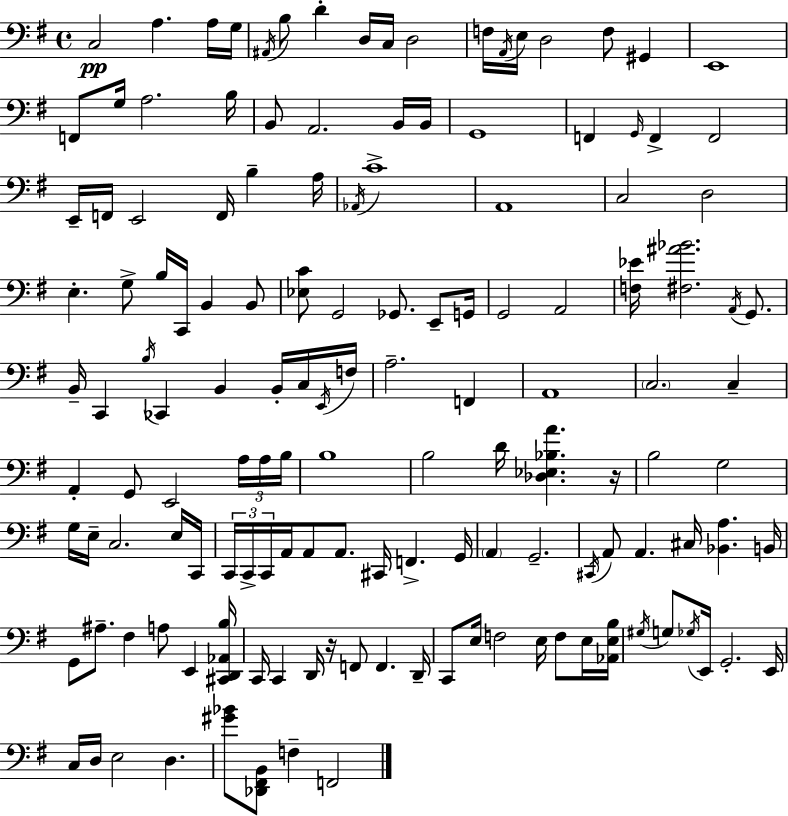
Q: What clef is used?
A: bass